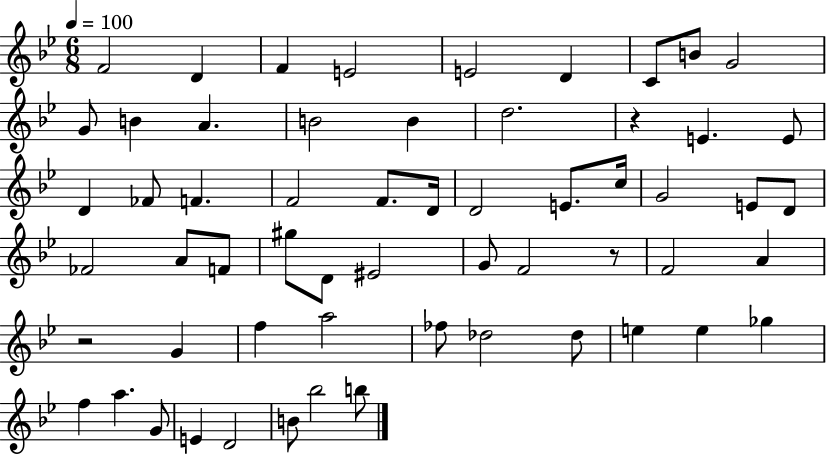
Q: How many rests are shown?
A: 3